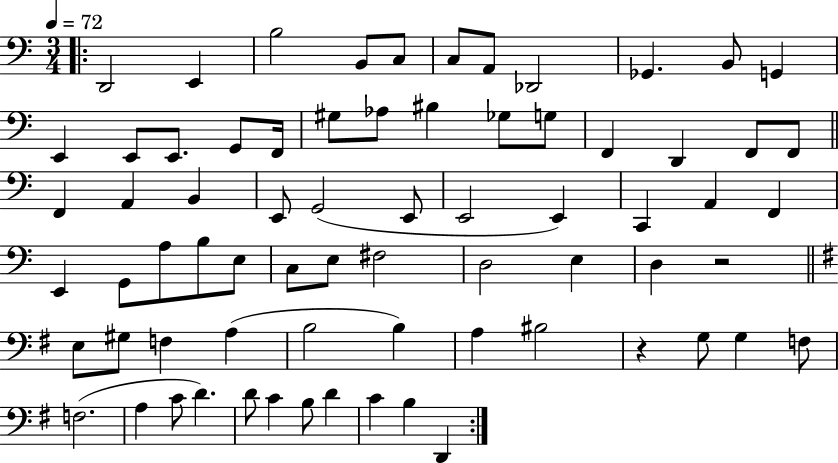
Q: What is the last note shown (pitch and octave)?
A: D2